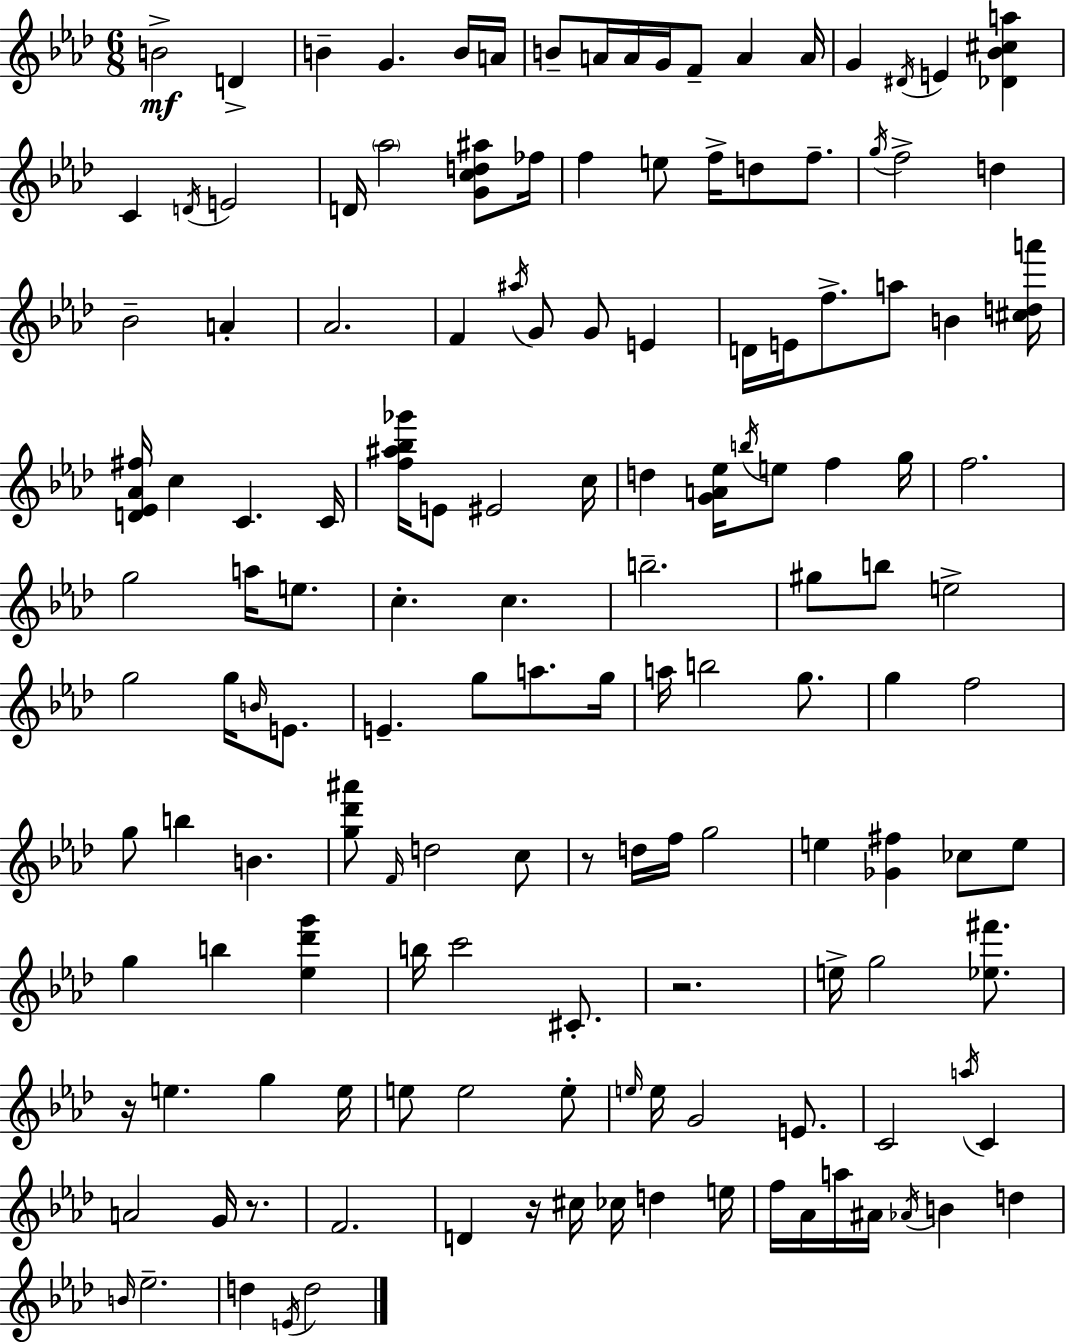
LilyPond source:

{
  \clef treble
  \numericTimeSignature
  \time 6/8
  \key f \minor
  b'2->\mf d'4-> | b'4-- g'4. b'16 a'16 | b'8-- a'16 a'16 g'16 f'8-- a'4 a'16 | g'4 \acciaccatura { dis'16 } e'4 <des' bes' cis'' a''>4 | \break c'4 \acciaccatura { d'16 } e'2 | d'16 \parenthesize aes''2 <g' c'' d'' ais''>8 fes''16 | f''4 e''8 f''16-> d''8 f''8.-- | \acciaccatura { g''16 } f''2-> d''4 | \break bes'2-- a'4-. | aes'2. | f'4 \acciaccatura { ais''16 } g'8 g'8 e'4 | d'16 e'16 f''8.-> a''8 b'4 <cis'' d'' a'''>16 | \break <d' ees' aes' fis''>16 c''4 c'4. c'16 | <f'' ais'' bes'' ges'''>16 e'8 eis'2 c''16 | d''4 <g' a' ees''>16 \acciaccatura { b''16 } e''8 f''4 g''16 | f''2. | \break g''2 a''16 e''8. | c''4.-. c''4. | b''2.-- | gis''8 b''8 e''2-> | \break g''2 g''16 \grace { b'16 } e'8. | e'4.-- g''8 a''8. g''16 | a''16 b''2 g''8. | g''4 f''2 | \break g''8 b''4 b'4. | <g'' des''' ais'''>8 \grace { f'16 } d''2 c''8 | r8 d''16 f''16 g''2 | e''4 <ges' fis''>4 ces''8 e''8 | \break g''4 b''4 <ees'' des''' g'''>4 | b''16 c'''2 cis'8.-. | r2. | e''16-> g''2 <ees'' fis'''>8. | \break r16 e''4. g''4 e''16 | e''8 e''2 e''8-. | \grace { e''16 } e''16 g'2 e'8. | c'2 \acciaccatura { a''16 } c'4 | \break a'2 g'16 r8. | f'2. | d'4 r16 cis''16 ces''16 d''4 e''16 | f''16 aes'16 a''16 ais'16 \acciaccatura { aes'16 } b'4 d''4 | \break \grace { b'16 } ees''2.-- | d''4 \acciaccatura { e'16 } d''2 | \bar "|."
}